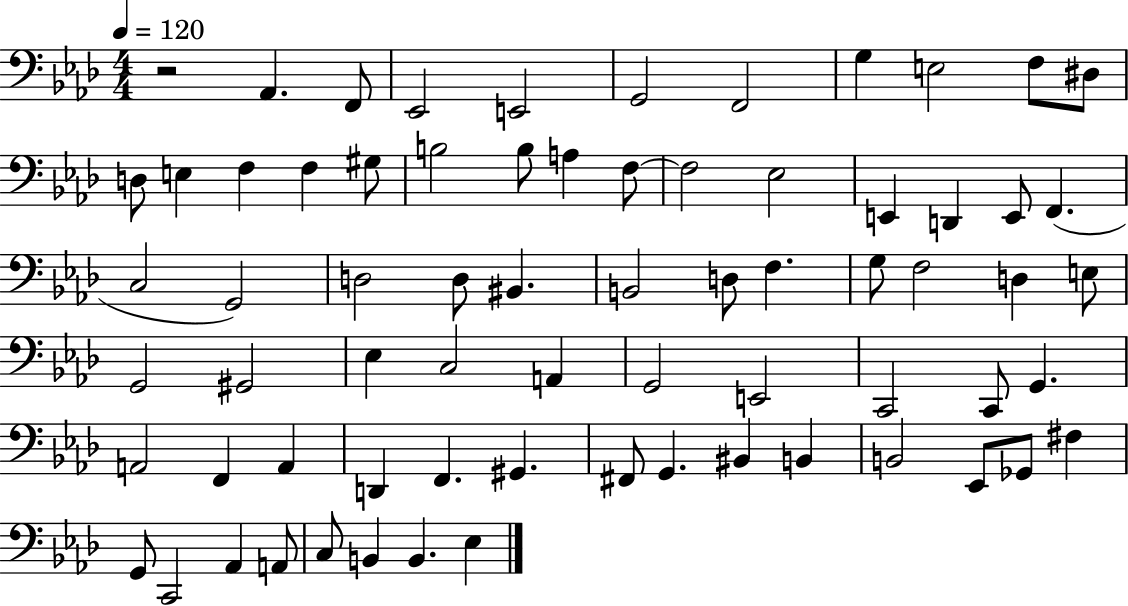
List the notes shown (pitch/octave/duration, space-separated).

R/h Ab2/q. F2/e Eb2/h E2/h G2/h F2/h G3/q E3/h F3/e D#3/e D3/e E3/q F3/q F3/q G#3/e B3/h B3/e A3/q F3/e F3/h Eb3/h E2/q D2/q E2/e F2/q. C3/h G2/h D3/h D3/e B#2/q. B2/h D3/e F3/q. G3/e F3/h D3/q E3/e G2/h G#2/h Eb3/q C3/h A2/q G2/h E2/h C2/h C2/e G2/q. A2/h F2/q A2/q D2/q F2/q. G#2/q. F#2/e G2/q. B#2/q B2/q B2/h Eb2/e Gb2/e F#3/q G2/e C2/h Ab2/q A2/e C3/e B2/q B2/q. Eb3/q